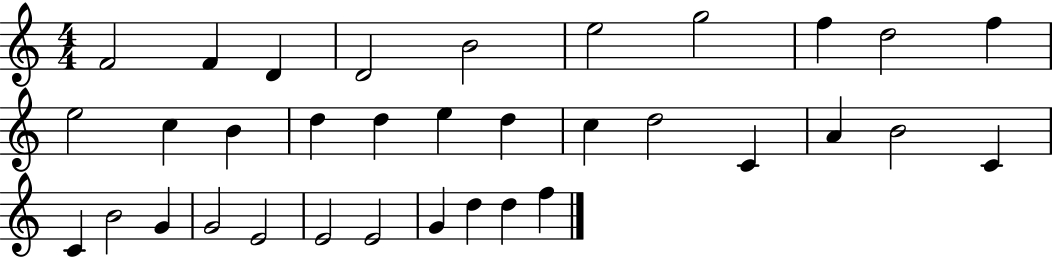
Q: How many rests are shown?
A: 0